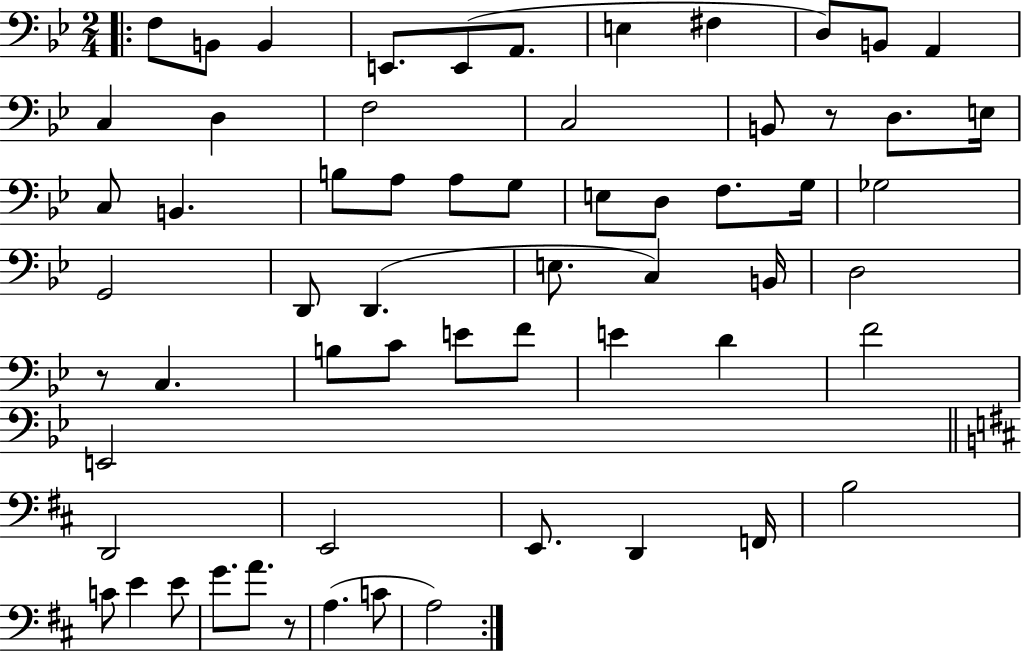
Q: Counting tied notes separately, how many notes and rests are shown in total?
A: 62